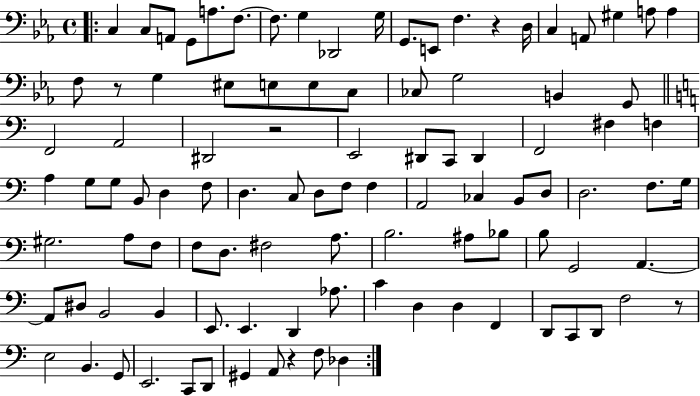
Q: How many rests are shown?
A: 5